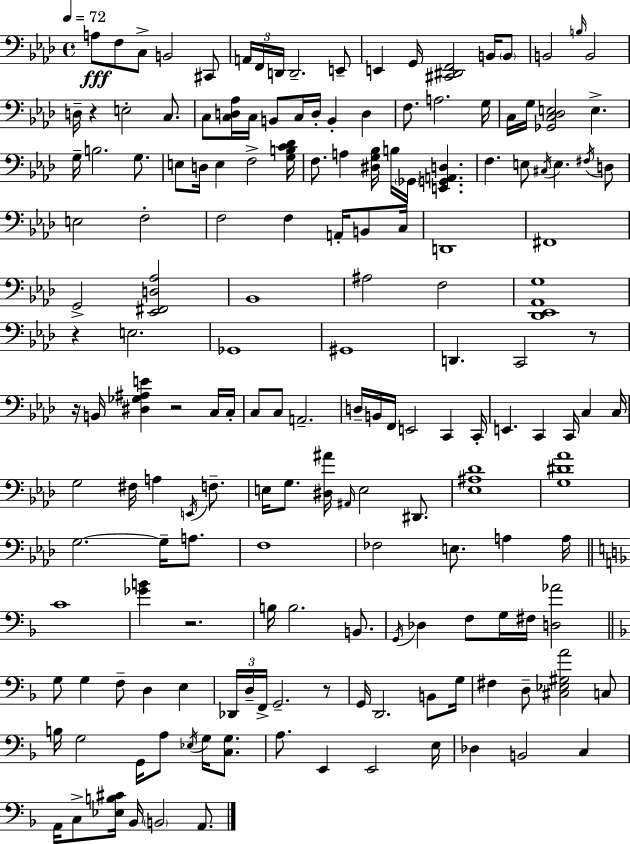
{
  \clef bass
  \time 4/4
  \defaultTimeSignature
  \key f \minor
  \tempo 4 = 72
  a8\fff f8 c8-> b,2 cis,8 | \tuplet 3/2 { a,16 f,16 d,16 } d,2.-- e,8-- | e,4 g,16 <cis, dis, f,>2 b,16 \parenthesize b,8 | b,2 \grace { b16 } b,2 | \break d16-- r4 e2-. c8. | c8 <c d aes>16 c16 b,8 c16 d16-. b,4-. d4 | f8. a2. g16 | c16 g16 <ges, c des e>2 e4.-> | \break g16-- b2. g8. | e8 d16 e4 f2-> <g b c' des'>16 | f8. a4 <dis g bes>16 b16 \parenthesize ges,16 <e, g, a, d>4. | f4. e8 \acciaccatura { cis16 } e4. \acciaccatura { fis16 } d8 | \break e2 f2-. | f2 f4 a,16-. b,8 c16 | d,1 | fis,1 | \break g,2-> <ees, fis, d aes>2 | bes,1 | ais2 f2 | <des, ees, aes, g>1 | \break r4 e2. | ges,1 | gis,1 | d,4. c,2 r8 | \break r16 b,16 <dis ges ais e'>4 r2 c16 c16-. | c8 c8 a,2.-- | d16-- b,16 f,16 e,2 c,4 c,16-. | e,4. c,4 c,16 c4 c16 | \break g2 fis16 a4 \acciaccatura { e,16 } f8.-- | e16 g8. <dis ais'>16 \grace { ais,16 } e2 dis,8. | <ees ais des'>1 | <g dis' aes'>1 | \break g2.~ g16-- a8. | f1 | fes2 e8. a4 a16 | \bar "||" \break \key f \major c'1 | <ges' b'>4 r2. | b16 b2. b,8. | \acciaccatura { g,16 } des4 f8 g16 fis16 <d aes'>2 | \break \bar "||" \break \key d \minor g8 g4 f8-- d4 e4 | \tuplet 3/2 { des,16 d16-- f,16-> } g,2.-- r8 | g,16 d,2. b,8 g16 | fis4 d8-- <cis ees gis a'>2 c8 | \break b16 g2 g,16 a8 \acciaccatura { ees16 } g16 <c g>8. | a8. e,4 e,2 e16 | des4 b,2 c4 | a,16 c8-> <ees b cis'>16 bes,16 \parenthesize b,2 a,8. | \break \bar "|."
}